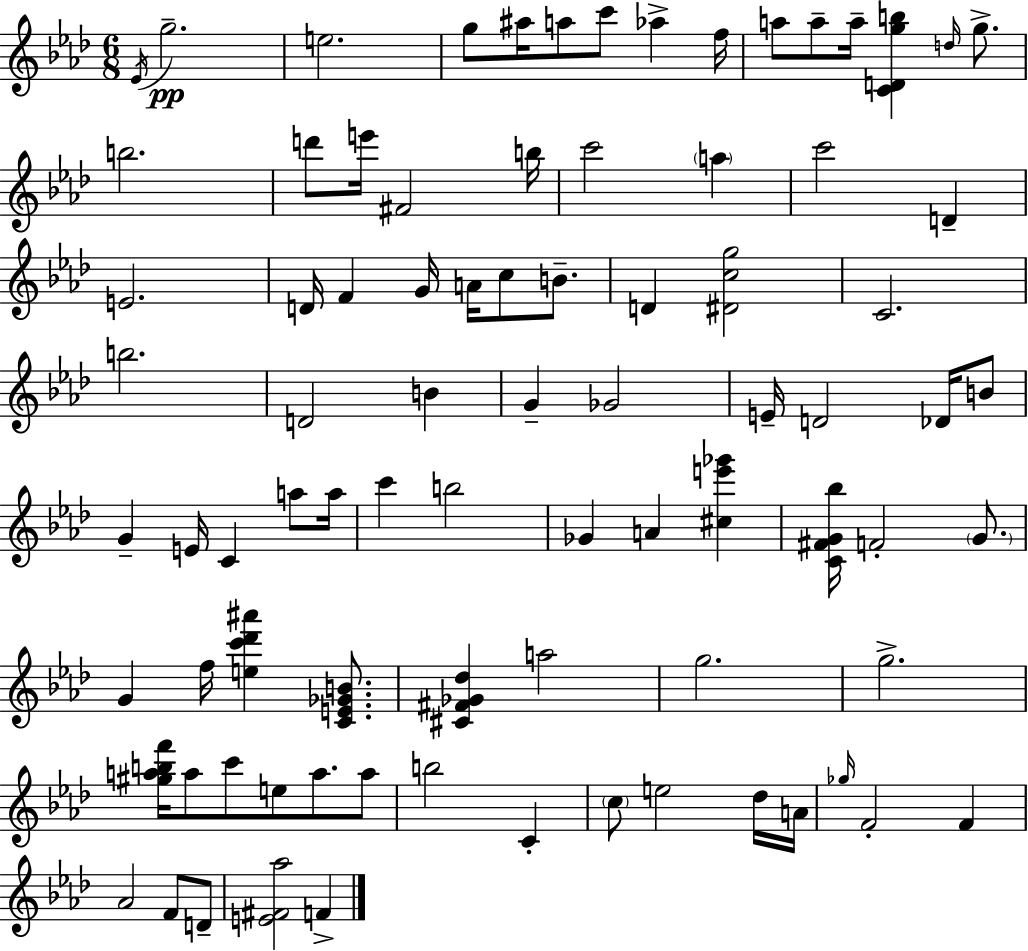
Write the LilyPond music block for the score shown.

{
  \clef treble
  \numericTimeSignature
  \time 6/8
  \key aes \major
  \acciaccatura { ees'16 }\pp g''2.-- | e''2. | g''8 ais''16 a''8 c'''8 aes''4-> f''16 | a''8 a''8-- a''16-- <c' d' g'' b''>4 \grace { d''16 } g''8.-> | \break b''2. | d'''8 e'''16 fis'2 b''16 | c'''2 \parenthesize a''4 | c'''2 d'4-- | \break e'2. | d'16 f'4 g'16 a'16 c''8 b'8.-- | d'4 <dis' c'' g''>2 | c'2. | \break b''2. | d'2 b'4 | g'4-- ges'2 | e'16-- d'2 des'16 b'8 | \break g'4-- e'16 c'4 a''8 a''16 | c'''4 b''2 | ges'4 a'4 <cis'' e''' ges'''>4 | <c' fis' g' bes''>16 f'2-. \parenthesize g'8. | \break g'4 f''16 <e'' c''' des''' ais'''>4 <c' e' ges' b'>8. | <cis' fis' ges' des''>4 a''2 | g''2. | g''2.-> | \break <gis'' a'' b'' f'''>16 a''8 c'''8 e''8 a''8. a''8 | b''2 c'4-. | \parenthesize c''8 e''2 des''16 a'16 | \grace { ges''16 } f'2-. f'4 | \break aes'2 f'8 d'8-- | <e' fis' aes''>2 f'4-> | \bar "|."
}